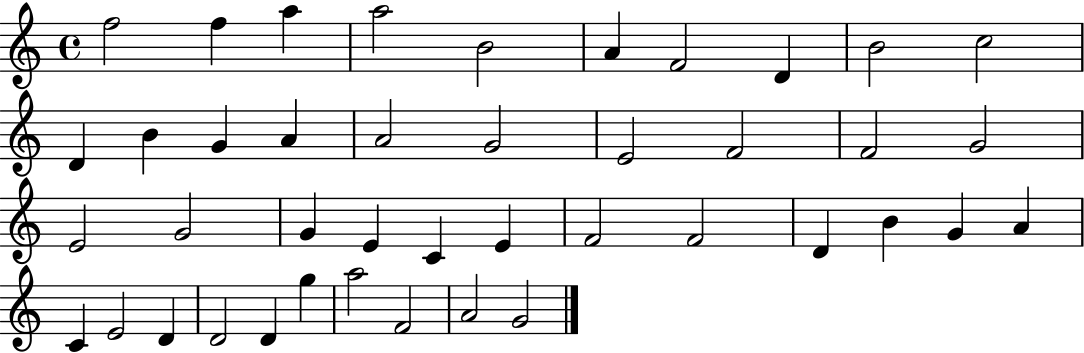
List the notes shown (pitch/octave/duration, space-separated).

F5/h F5/q A5/q A5/h B4/h A4/q F4/h D4/q B4/h C5/h D4/q B4/q G4/q A4/q A4/h G4/h E4/h F4/h F4/h G4/h E4/h G4/h G4/q E4/q C4/q E4/q F4/h F4/h D4/q B4/q G4/q A4/q C4/q E4/h D4/q D4/h D4/q G5/q A5/h F4/h A4/h G4/h